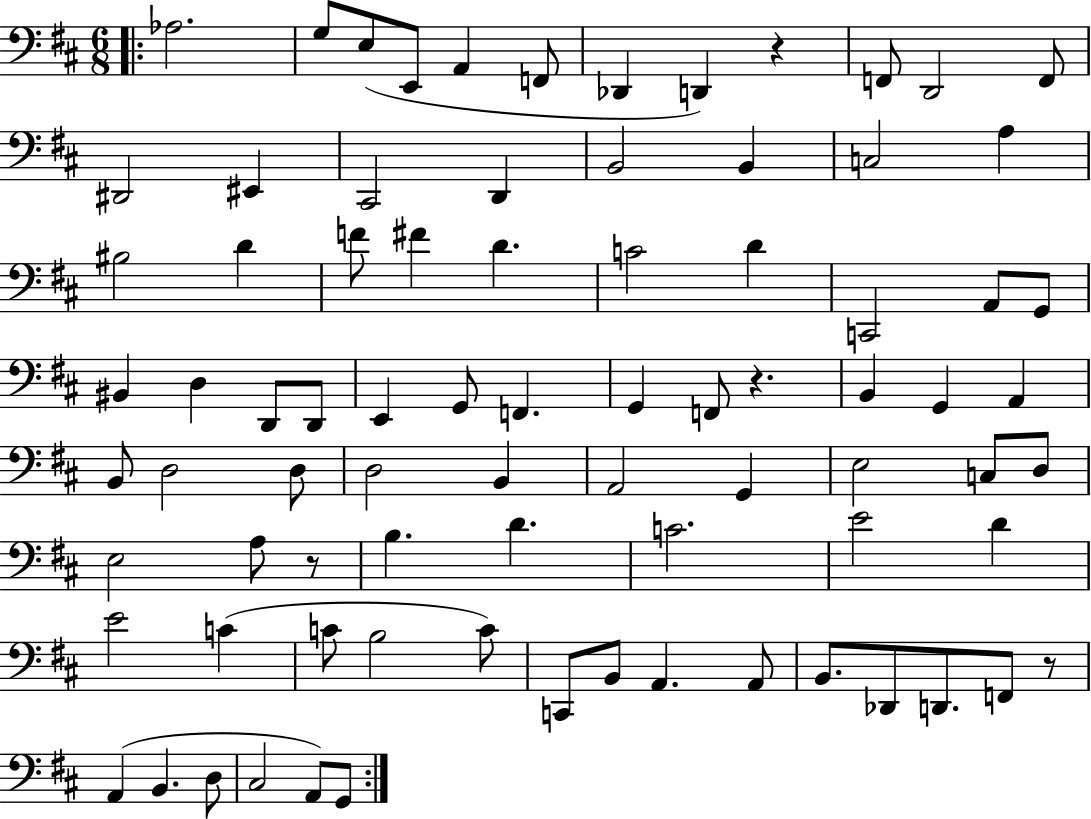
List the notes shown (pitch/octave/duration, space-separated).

Ab3/h. G3/e E3/e E2/e A2/q F2/e Db2/q D2/q R/q F2/e D2/h F2/e D#2/h E#2/q C#2/h D2/q B2/h B2/q C3/h A3/q B#3/h D4/q F4/e F#4/q D4/q. C4/h D4/q C2/h A2/e G2/e B#2/q D3/q D2/e D2/e E2/q G2/e F2/q. G2/q F2/e R/q. B2/q G2/q A2/q B2/e D3/h D3/e D3/h B2/q A2/h G2/q E3/h C3/e D3/e E3/h A3/e R/e B3/q. D4/q. C4/h. E4/h D4/q E4/h C4/q C4/e B3/h C4/e C2/e B2/e A2/q. A2/e B2/e. Db2/e D2/e. F2/e R/e A2/q B2/q. D3/e C#3/h A2/e G2/e